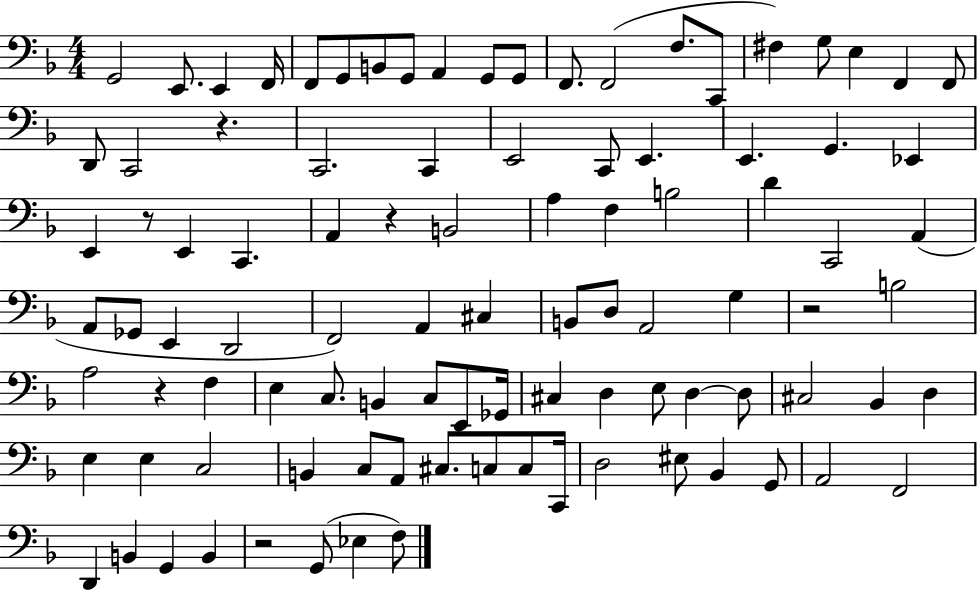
X:1
T:
M:4/4
L:1/8
K:F clef=bass
G,,4 E,,3/2 E,,2 F,,/2 | F,, G,, =B,, G,, A,,2 G,, G,, | F,,3/2 (F,,4 F,3/2 C,, | ^F,2) G, E,2 =F,,2 =F,, |
D,, C,,4 z3 | C,,6 C,,2 | E,,4 C,, E,,3 | E,,3 G,,3 _E,,2 |
E,,2 z E,,2 C,,3 | A,,2 z2 =B,,4 | A,2 F,2 =B,4 | D2 C,,4 (A,,2 |
A,, _G,, E,,2 D,,4 | F,,4) A,,2 ^C,2 | =B,, D, A,,4 G,2 | z4 =B,4 |
A,4 z2 F,2 | E,2 C,3/2 =B,,2 C, E,, _G,,/2 | ^C,2 D,2 E, D,2- D, | ^C,4 B,,2 D,2 |
E,2 E,2 C,4 | =B,,2 C, A,, ^C,3/2 =C, =C, =C,,/2 | D,4 ^E, B,,2 G,, | A,,4 F,,4 |
D,,2 =B,,2 G,,2 =B,,2 | z4 (G,, _E,2 F,) |]